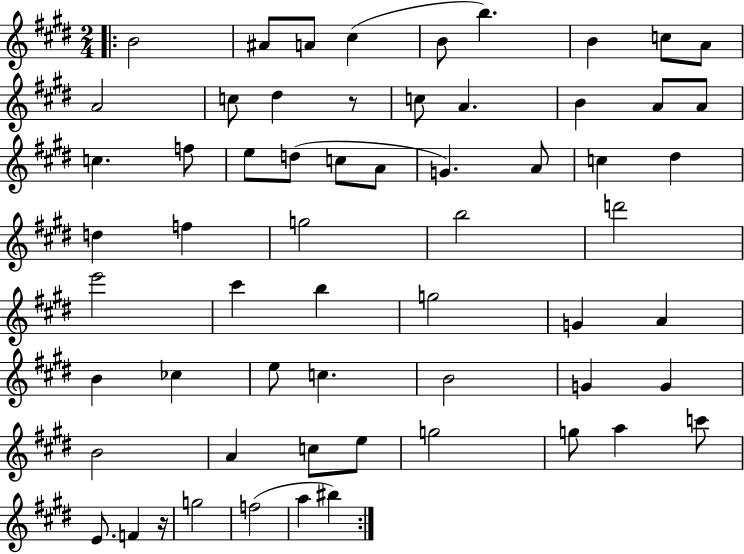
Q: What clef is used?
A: treble